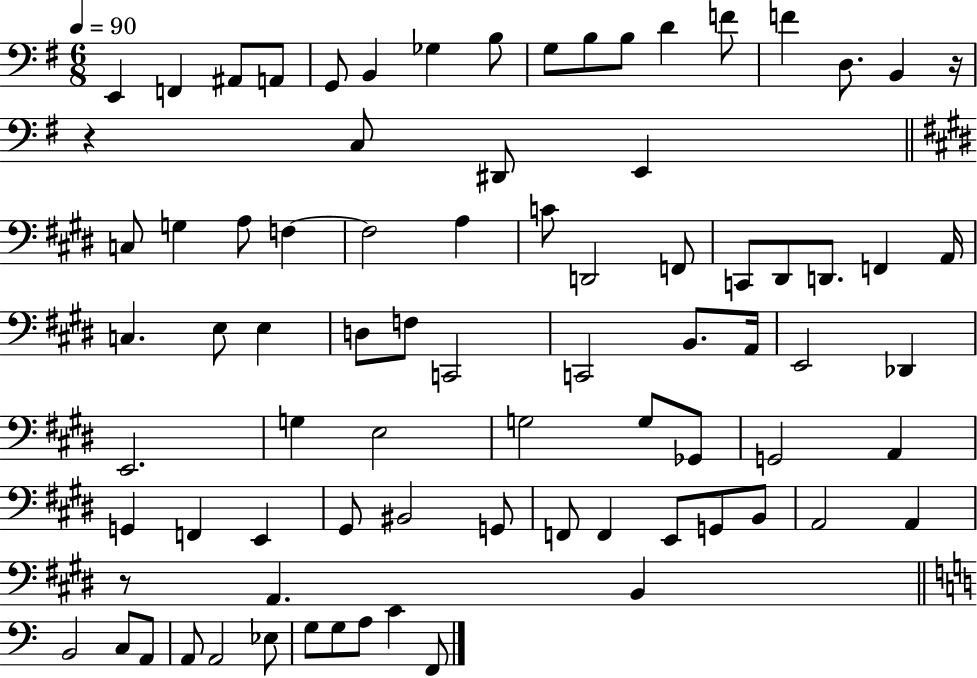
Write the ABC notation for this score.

X:1
T:
M:6/8
L:1/8
Q:1/4=90
K:G clef=bass
E,,2 =F,,2 ^A,, =A,, | G,, B,,2 _G,2 B, | G, B, B, D2 =F | =F2 D,3/2 B,,2 z/2 |
z2 C, ^D,, E,,2 ||
K:E clef=bass
=C, =G,2 A, =F,2- | =F,4 A,2 | =C =D,,4 =F,, | =C,, D,, =D,,3/2 =F,,2 A,,/2 |
=C,3 E, E,2 | =D, =F, =C,,4 | =C,,4 B,,3/2 A,,/2 | E,,4 _D,,2 |
E,,6 | =G,2 E,4 | =G,4 =G, _G,, | =G,,4 A,,2 |
=G,,2 =F,,2 E,,2 | G,, ^B,,4 =G,, | =F,, =F,,2 E,, =G,, B,, | A,,4 A,,2 |
z A,,3 B,,2 ||
K:Am clef=bass
B,,4 C, A,, | A,, A,,4 _E, | G, G, A, C2 F,, |]